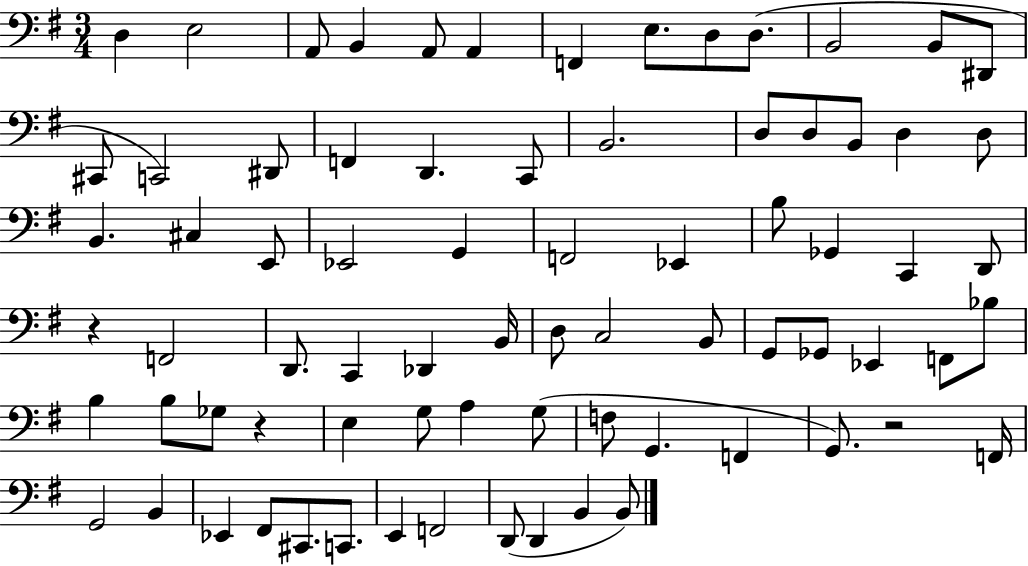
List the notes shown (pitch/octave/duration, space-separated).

D3/q E3/h A2/e B2/q A2/e A2/q F2/q E3/e. D3/e D3/e. B2/h B2/e D#2/e C#2/e C2/h D#2/e F2/q D2/q. C2/e B2/h. D3/e D3/e B2/e D3/q D3/e B2/q. C#3/q E2/e Eb2/h G2/q F2/h Eb2/q B3/e Gb2/q C2/q D2/e R/q F2/h D2/e. C2/q Db2/q B2/s D3/e C3/h B2/e G2/e Gb2/e Eb2/q F2/e Bb3/e B3/q B3/e Gb3/e R/q E3/q G3/e A3/q G3/e F3/e G2/q. F2/q G2/e. R/h F2/s G2/h B2/q Eb2/q F#2/e C#2/e. C2/e. E2/q F2/h D2/e D2/q B2/q B2/e